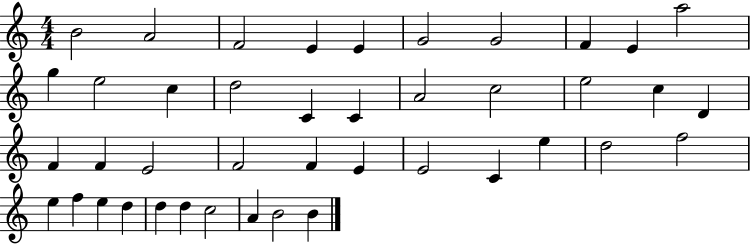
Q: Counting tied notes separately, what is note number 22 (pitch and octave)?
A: F4